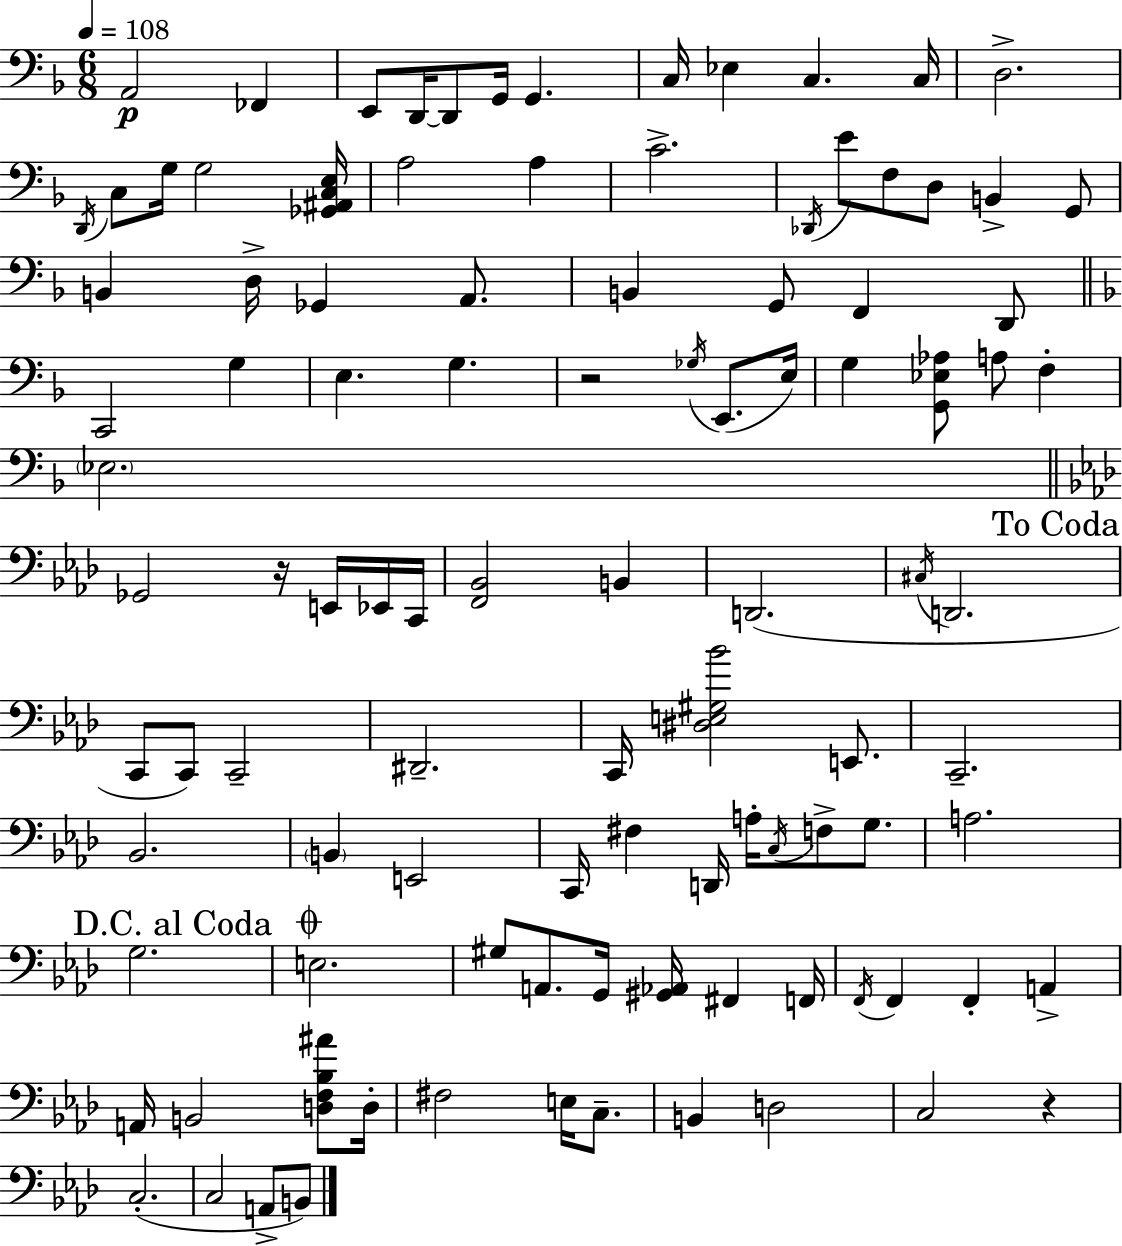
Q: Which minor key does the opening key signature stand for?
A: D minor